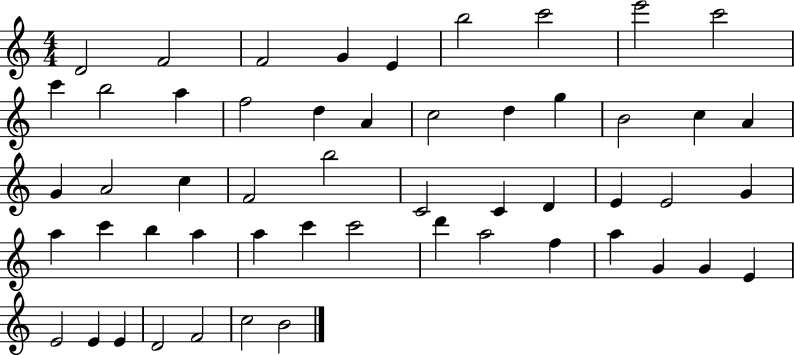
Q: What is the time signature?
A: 4/4